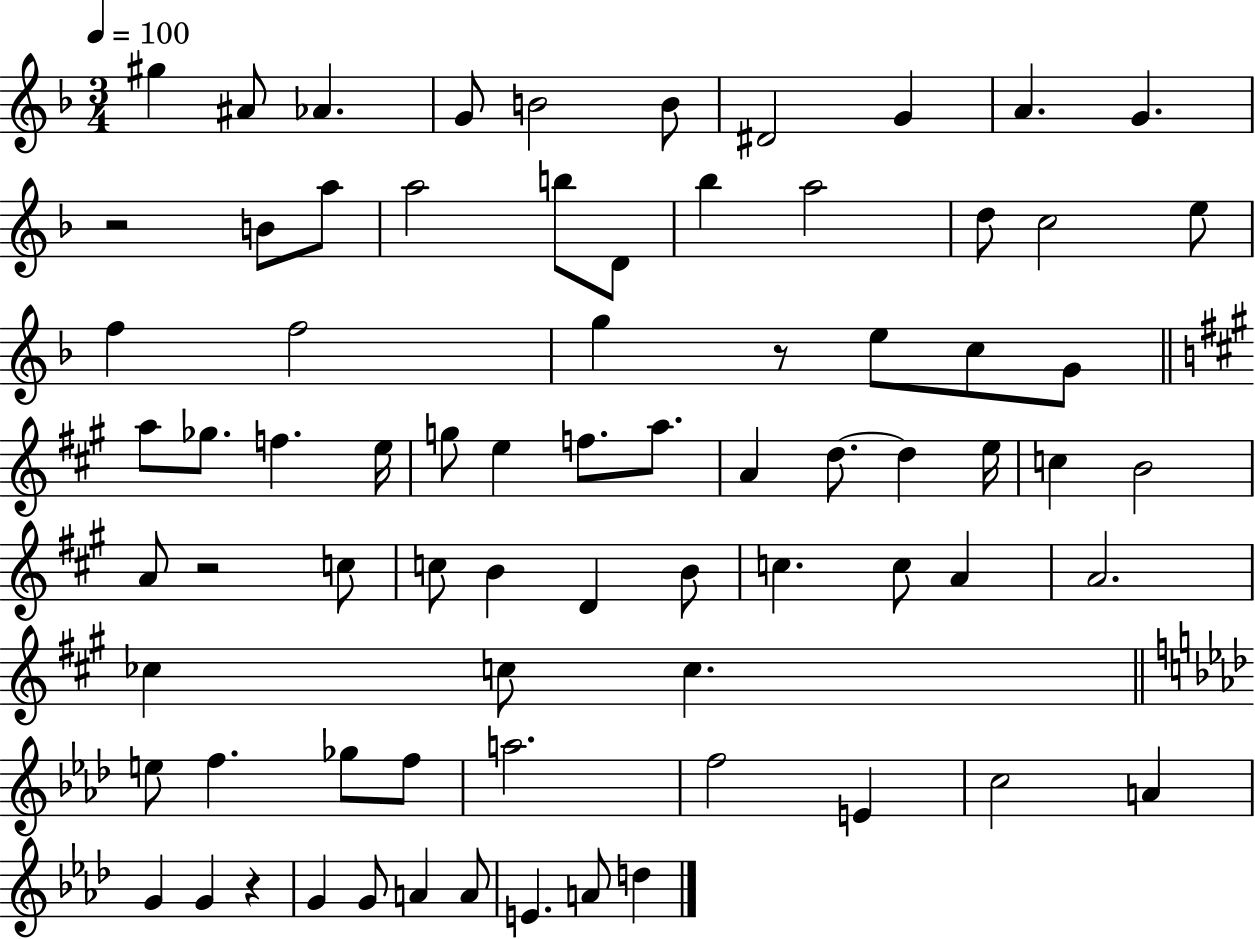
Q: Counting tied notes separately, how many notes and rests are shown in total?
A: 75